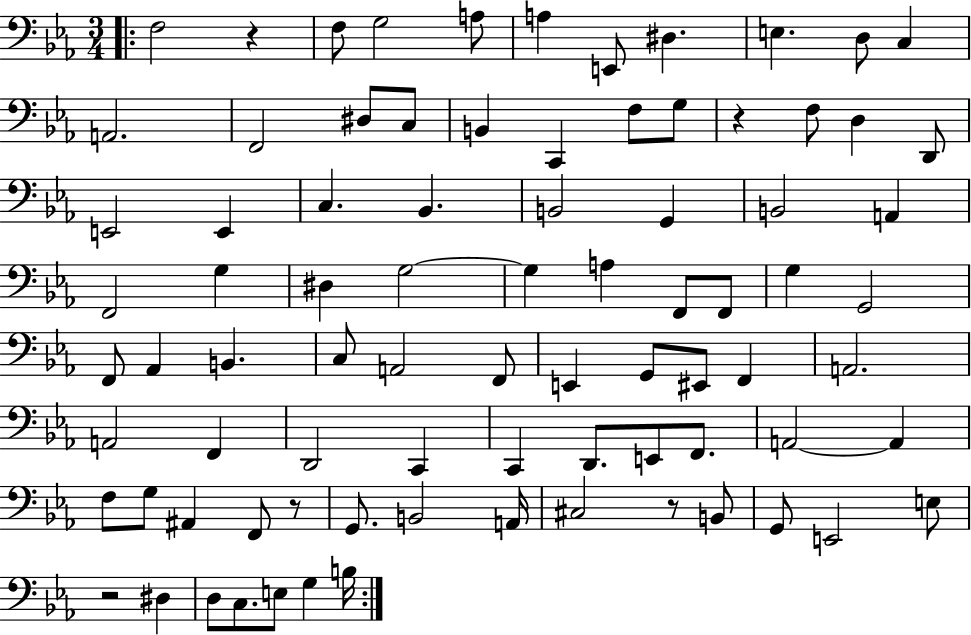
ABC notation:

X:1
T:
M:3/4
L:1/8
K:Eb clef=bass
|: F,4 z2 | F, G,4 =A, | =A,2 =E,, ^D,3 | =E,3 D, C,2 |
=A,,6 | F,,4 ^D, C, | =B,,2 C,,2 F, G, | z2 F, D,2 D,, |
=E,,4 =E,,2 | C,3 B,,3 | =B,,4 G,,2 | =B,,4 =A,,2 |
F,,4 G,2 | ^D,2 G,4- | G,2 =A,2 F,, F,, | G,2 G,,4 |
F,, A,,2 =B,,3 | C, =A,,4 F,, | =E,,2 G,, ^E,, F,,2 | =A,,6 |
=A,,4 F,,2 | D,,4 C,,2 | C,,2 D,,3/2 =E,, F,,3/2 | =A,,4- =A,,2 |
F, G, ^A,,2 F,, z | G,,3/2 =B,,4 =A,,/2 | ^C,4 z =B,, | G,, =E,,4 =E, |
z4 ^D,2 | D, C,3/2 =E, G,2 =B,/2 :|